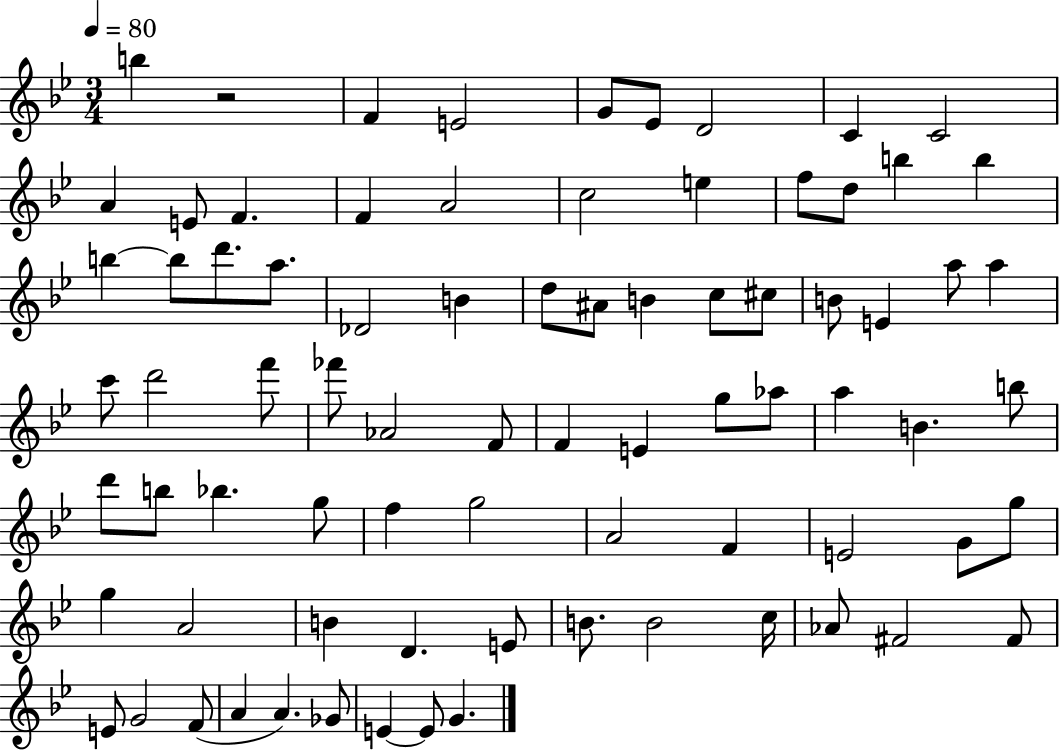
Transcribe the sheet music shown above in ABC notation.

X:1
T:
M:3/4
L:1/8
Q:1/4=80
K:Bb
=b2 z4 | F2 =E4 | G E D4 | C2 C4 |
A2 =E F3 | F2 A4 | c4 =e2 | f d =b2 =b2 |
=b2- =b d'3/2 a3/2 | _D4 =B2 | d ^A =B2 c ^c | =B =E2 a a2 |
c' d'4 f' | _f' _A4 =F | F2 =E2 g _a | a2 =B3 =b |
d' =b _b3 g | f2 g4 | A4 F2 | =E4 G g |
g2 A4 | =B2 D3 =E | =B3/2 =B4 c/2 | _A ^F4 ^F |
=E G4 (F | A2 A3) _G | =E2- =E G3 |]